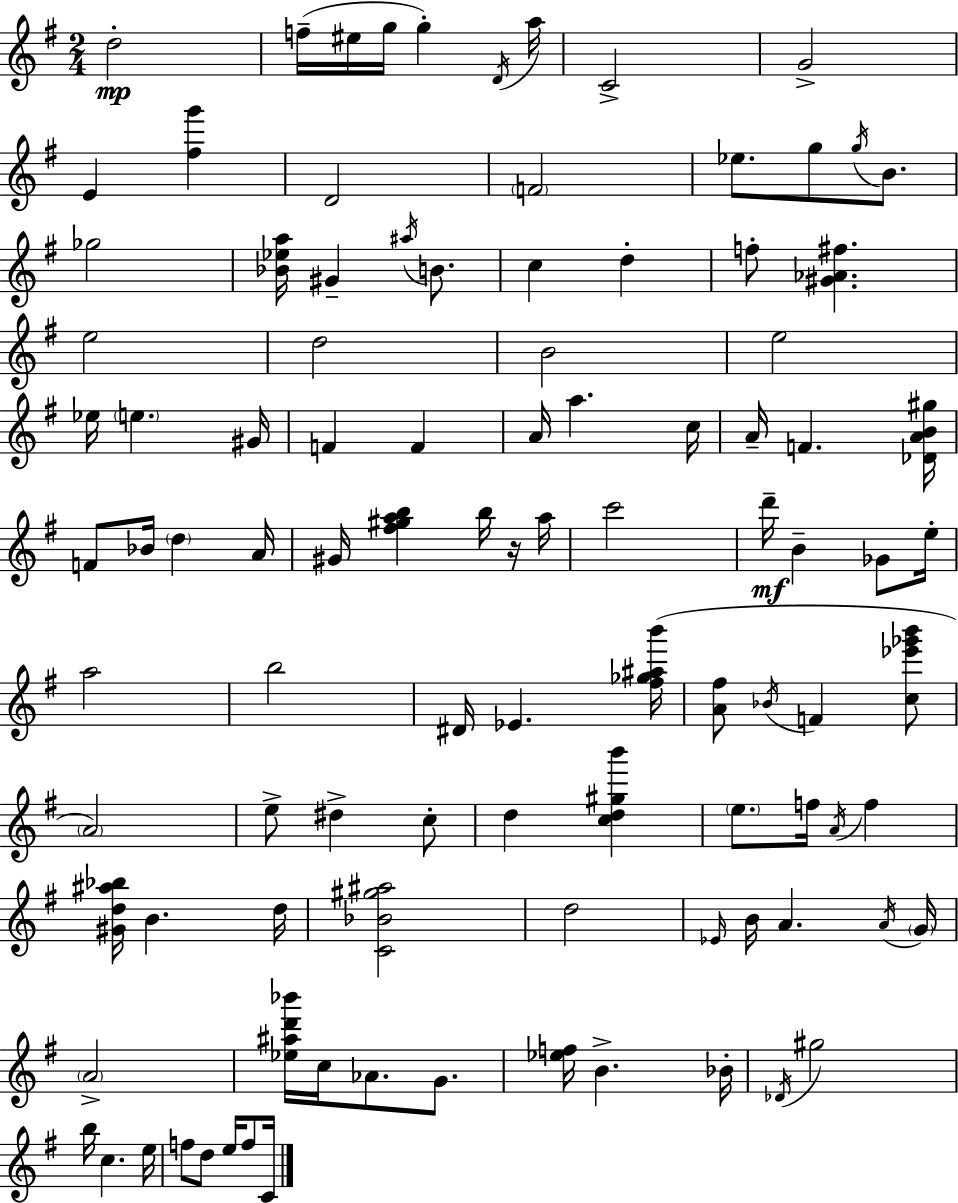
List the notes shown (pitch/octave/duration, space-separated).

D5/h F5/s E#5/s G5/s G5/q {D4/s} A5/s C4/h G4/h E4/q [F#5,G6]/q D4/h F4/h Eb5/e. G5/e {G5/s} B4/e. Gb5/h [Bb4,Eb5,A5]/s G#4/q {A#5/s} B4/e. C5/q D5/q F5/e [G#4,Ab4,F#5]/q. E5/h D5/h B4/h E5/h Eb5/s E5/q. G#4/s F4/q F4/q A4/s A5/q. C5/s A4/s F4/q. [Db4,A4,B4,G#5]/s F4/e Bb4/s D5/q A4/s G#4/s [F#5,G#5,A5,B5]/q B5/s R/s A5/s C6/h D6/s B4/q Gb4/e E5/s A5/h B5/h D#4/s Eb4/q. [F#5,Gb5,A#5,B6]/s [A4,F#5]/e {Bb4/s} F4/q [C5,Eb6,Gb6,B6]/e A4/h E5/e D#5/q C5/e D5/q [C5,D5,G#5,B6]/q E5/e. F5/s {A4/s} F5/q [G#4,D5,A#5,Bb5]/s B4/q. D5/s [C4,Bb4,G#5,A#5]/h D5/h {Eb4/s} B4/s A4/q. {A4/s} G4/s A4/h [Eb5,A#5,D6,Bb6]/s C5/s Ab4/e. G4/e. [Eb5,F5]/s B4/q. Bb4/s {Db4/s} G#5/h B5/s C5/q. E5/s F5/e D5/e E5/s F5/e C4/s